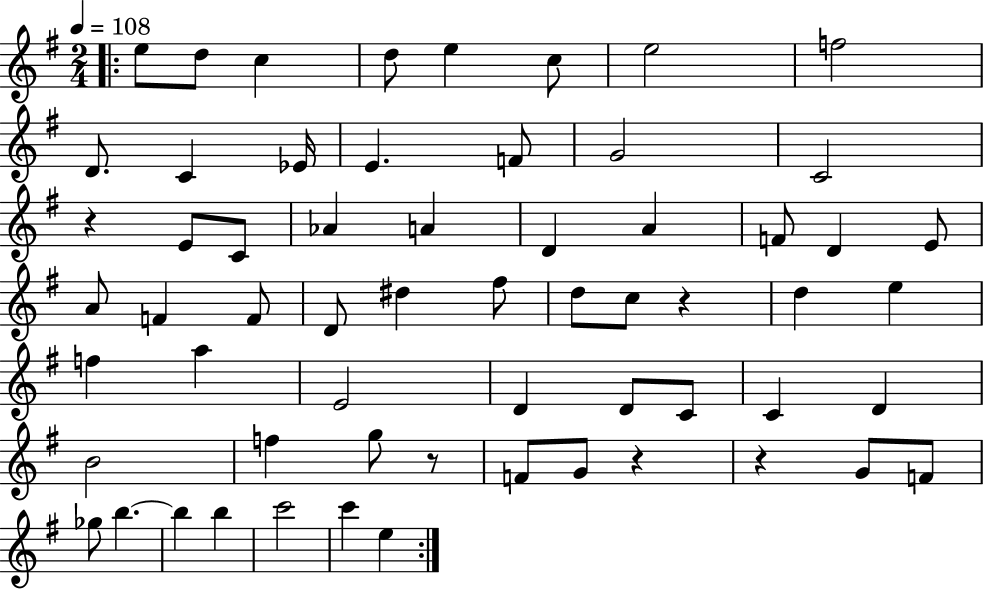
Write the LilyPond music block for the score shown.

{
  \clef treble
  \numericTimeSignature
  \time 2/4
  \key g \major
  \tempo 4 = 108
  \repeat volta 2 { \bar ".|:" e''8 d''8 c''4 | d''8 e''4 c''8 | e''2 | f''2 | \break d'8. c'4 ees'16 | e'4. f'8 | g'2 | c'2 | \break r4 e'8 c'8 | aes'4 a'4 | d'4 a'4 | f'8 d'4 e'8 | \break a'8 f'4 f'8 | d'8 dis''4 fis''8 | d''8 c''8 r4 | d''4 e''4 | \break f''4 a''4 | e'2 | d'4 d'8 c'8 | c'4 d'4 | \break b'2 | f''4 g''8 r8 | f'8 g'8 r4 | r4 g'8 f'8 | \break ges''8 b''4.~ | b''4 b''4 | c'''2 | c'''4 e''4 | \break }
}